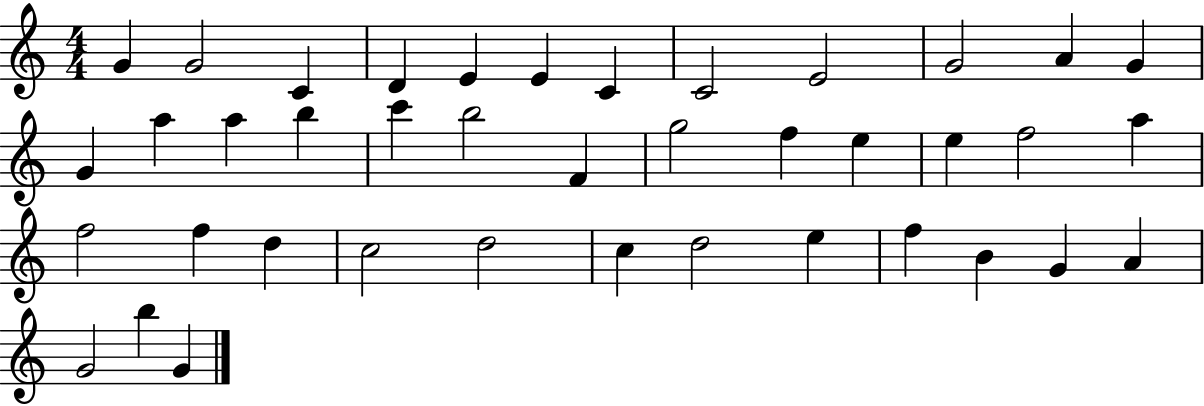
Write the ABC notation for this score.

X:1
T:
M:4/4
L:1/8
K:C
G2 G4 C2 | D2 E2 E2 C2 | C4 E4 | G4 A2 G2 |
G2 a2 a2 b2 | c'2 b4 F2 | g4 f2 e2 | e2 f4 a2 |
f4 f2 d2 | c4 d4 | c2 d4 e2 | f2 B2 G2 A2 |
G4 b2 G2 |]